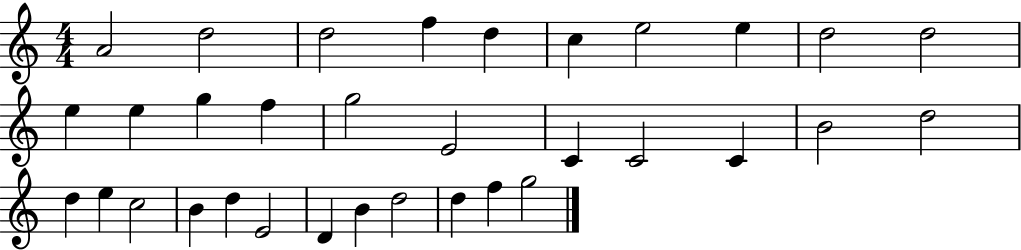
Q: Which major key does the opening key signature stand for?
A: C major